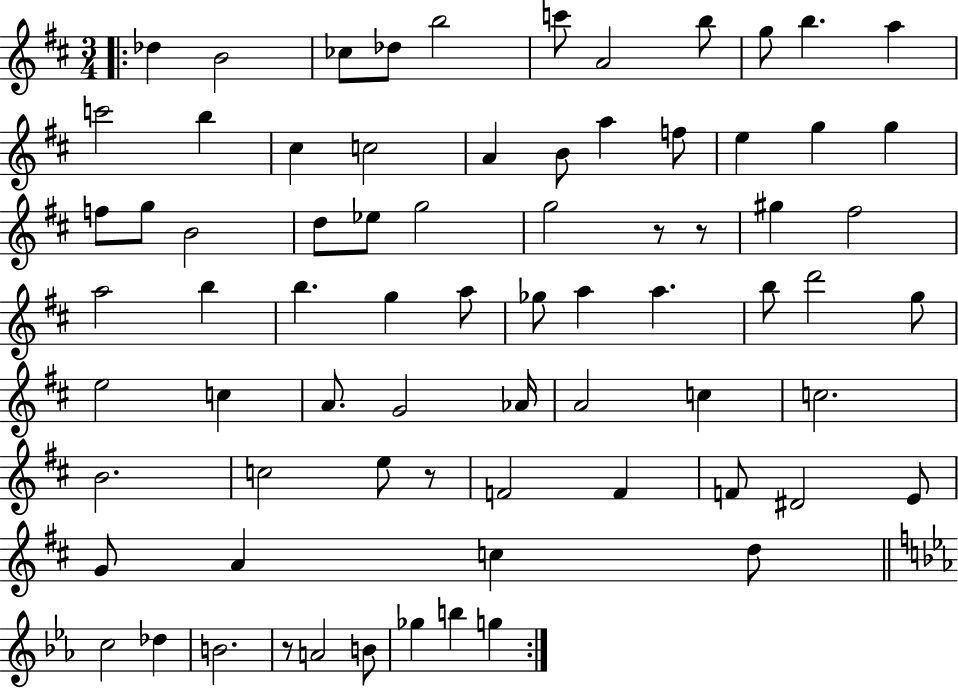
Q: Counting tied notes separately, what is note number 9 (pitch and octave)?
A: G5